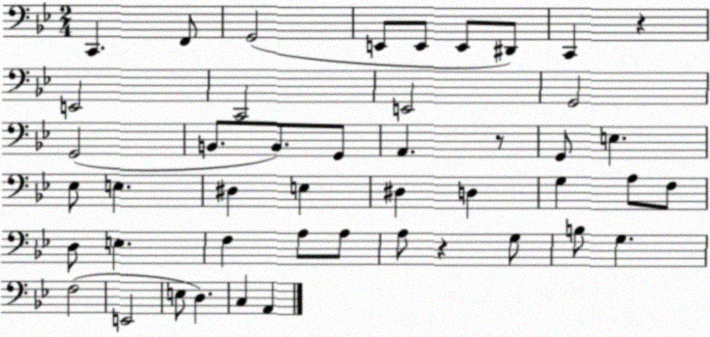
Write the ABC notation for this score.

X:1
T:
M:2/4
L:1/8
K:Bb clef=bass
C,,3 F,, | (G,,4 | =E,, =E,, =E,, ^D,,) | C,,2 z2 |
=E,,4 | C,,4 | =E,,4 | G,,4 |
(G,,4 | =B,,3/2 =B,,3/2) G,, | A,,3 z | G,, =E,3 |
E, =E,3 | ^D,2 =E,2 | ^D,2 =D,2 | G,2 A, F, |
D, =E,3 | F,2 A, A, | A, z2 G, | =B, G,3 |
(F,4 | =E,,4 | =E, D,3) | C,2 A,,2 |]